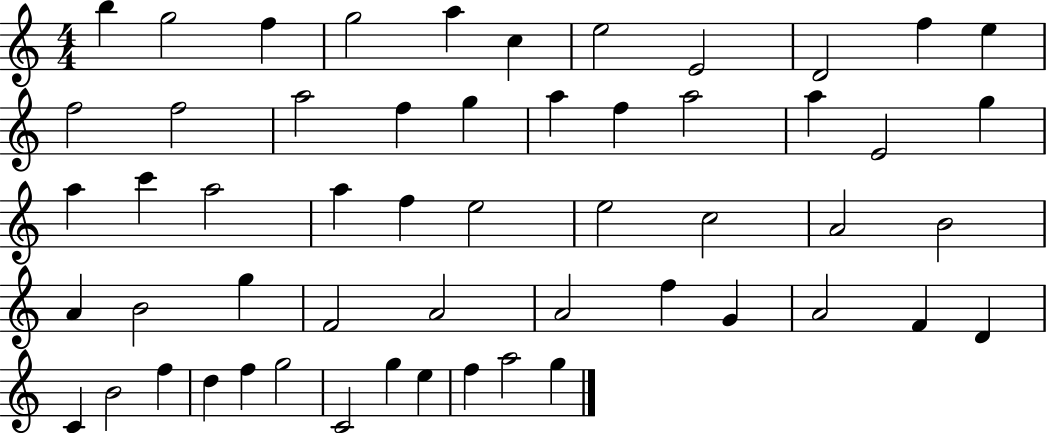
{
  \clef treble
  \numericTimeSignature
  \time 4/4
  \key c \major
  b''4 g''2 f''4 | g''2 a''4 c''4 | e''2 e'2 | d'2 f''4 e''4 | \break f''2 f''2 | a''2 f''4 g''4 | a''4 f''4 a''2 | a''4 e'2 g''4 | \break a''4 c'''4 a''2 | a''4 f''4 e''2 | e''2 c''2 | a'2 b'2 | \break a'4 b'2 g''4 | f'2 a'2 | a'2 f''4 g'4 | a'2 f'4 d'4 | \break c'4 b'2 f''4 | d''4 f''4 g''2 | c'2 g''4 e''4 | f''4 a''2 g''4 | \break \bar "|."
}